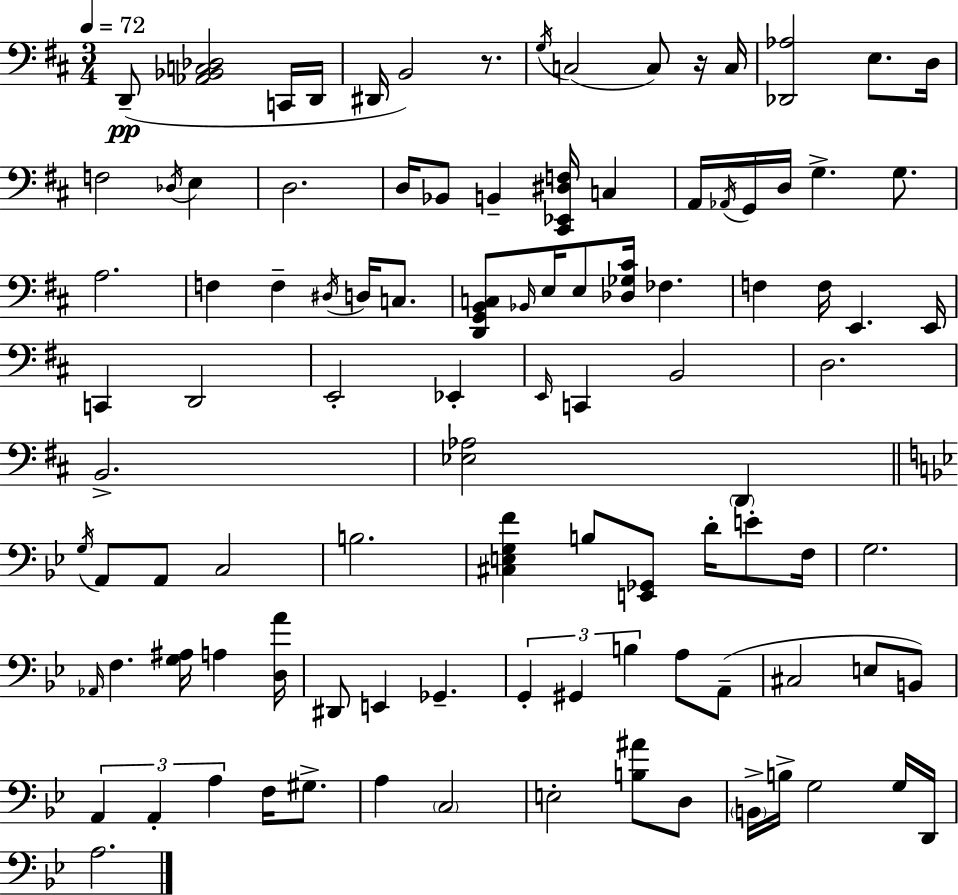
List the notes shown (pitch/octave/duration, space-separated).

D2/e [Ab2,Bb2,C3,Db3]/h C2/s D2/s D#2/s B2/h R/e. {G3/s} C3/h C3/e R/s C3/s [Db2,Ab3]/h E3/e. D3/s F3/h {Db3/s} E3/q D3/h. D3/s Bb2/e B2/q [C#2,Eb2,D#3,F3]/s C3/q A2/s {Ab2/s} G2/s D3/s G3/q. G3/e. A3/h. F3/q F3/q {D#3/s} D3/s C3/e. [D2,G2,B2,C3]/e {Bb2/s} E3/s E3/e [Db3,Gb3,C#4]/s Fb3/q. F3/q F3/s E2/q. E2/s C2/q D2/h E2/h Eb2/q {E2/s} C2/q B2/h D3/h. B2/h. [Eb3,Ab3]/h D2/q {G3/s} A2/e A2/e C3/h B3/h. [C#3,E3,G3,F4]/q B3/e [E2,Gb2]/e D4/s E4/e F3/s G3/h. {Ab2/s} F3/q. [G3,A#3]/s A3/q [D3,A4]/s D#2/e E2/q Gb2/q. 3(G2/q G#2/q B3/q) A3/e A2/e C#3/h E3/e B2/e 3(A2/q A2/q A3/q) F3/s G#3/e. A3/q C3/h E3/h [B3,A#4]/e D3/e B2/s B3/s G3/h G3/s D2/s A3/h.